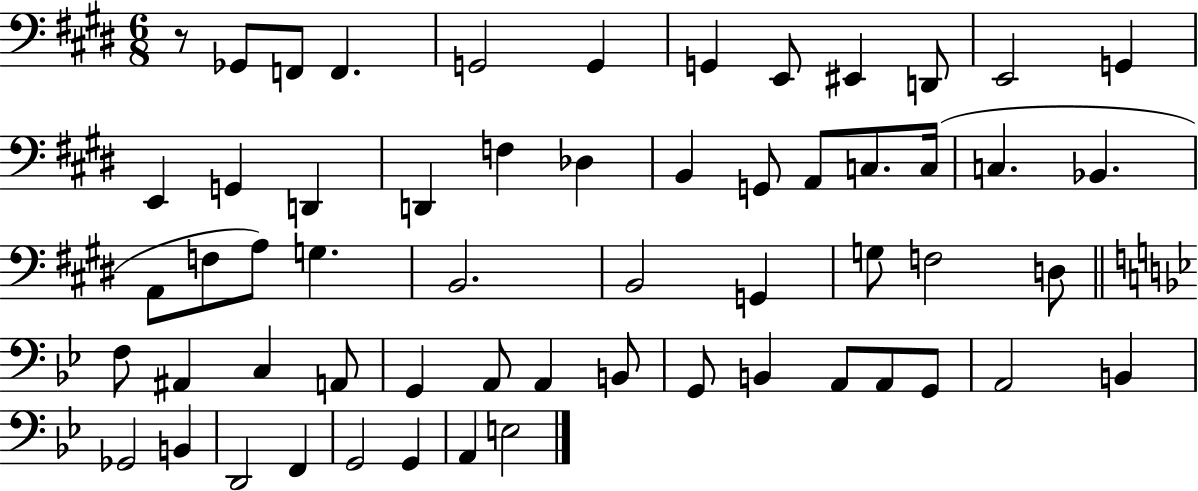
R/e Gb2/e F2/e F2/q. G2/h G2/q G2/q E2/e E#2/q D2/e E2/h G2/q E2/q G2/q D2/q D2/q F3/q Db3/q B2/q G2/e A2/e C3/e. C3/s C3/q. Bb2/q. A2/e F3/e A3/e G3/q. B2/h. B2/h G2/q G3/e F3/h D3/e F3/e A#2/q C3/q A2/e G2/q A2/e A2/q B2/e G2/e B2/q A2/e A2/e G2/e A2/h B2/q Gb2/h B2/q D2/h F2/q G2/h G2/q A2/q E3/h